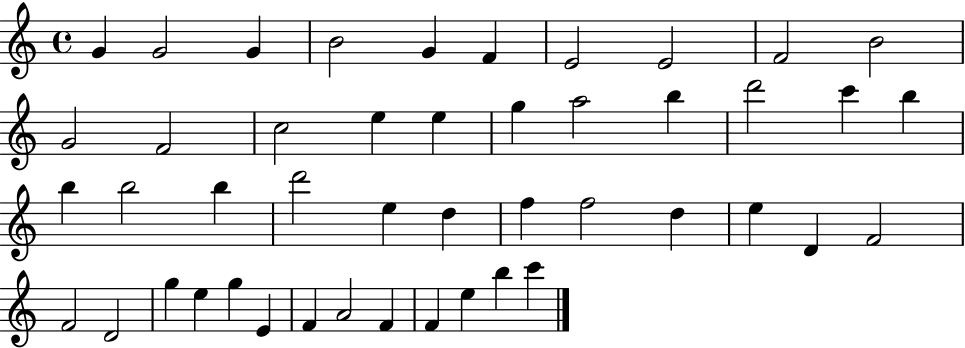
X:1
T:
M:C
L:1/8
K:C
G2 G4 G2 | B4 G2 F2 | E4 E4 | F4 B4 |
G4 F4 | c4 e2 e2 | g2 a4 b2 | d'4 c'2 b2 |
b2 b4 b2 | d'4 e2 d2 | f2 f4 d2 | e2 D2 F4 |
F4 D4 | g2 e2 g2 E2 | F2 A4 F2 | F2 e2 b2 c'2 |]